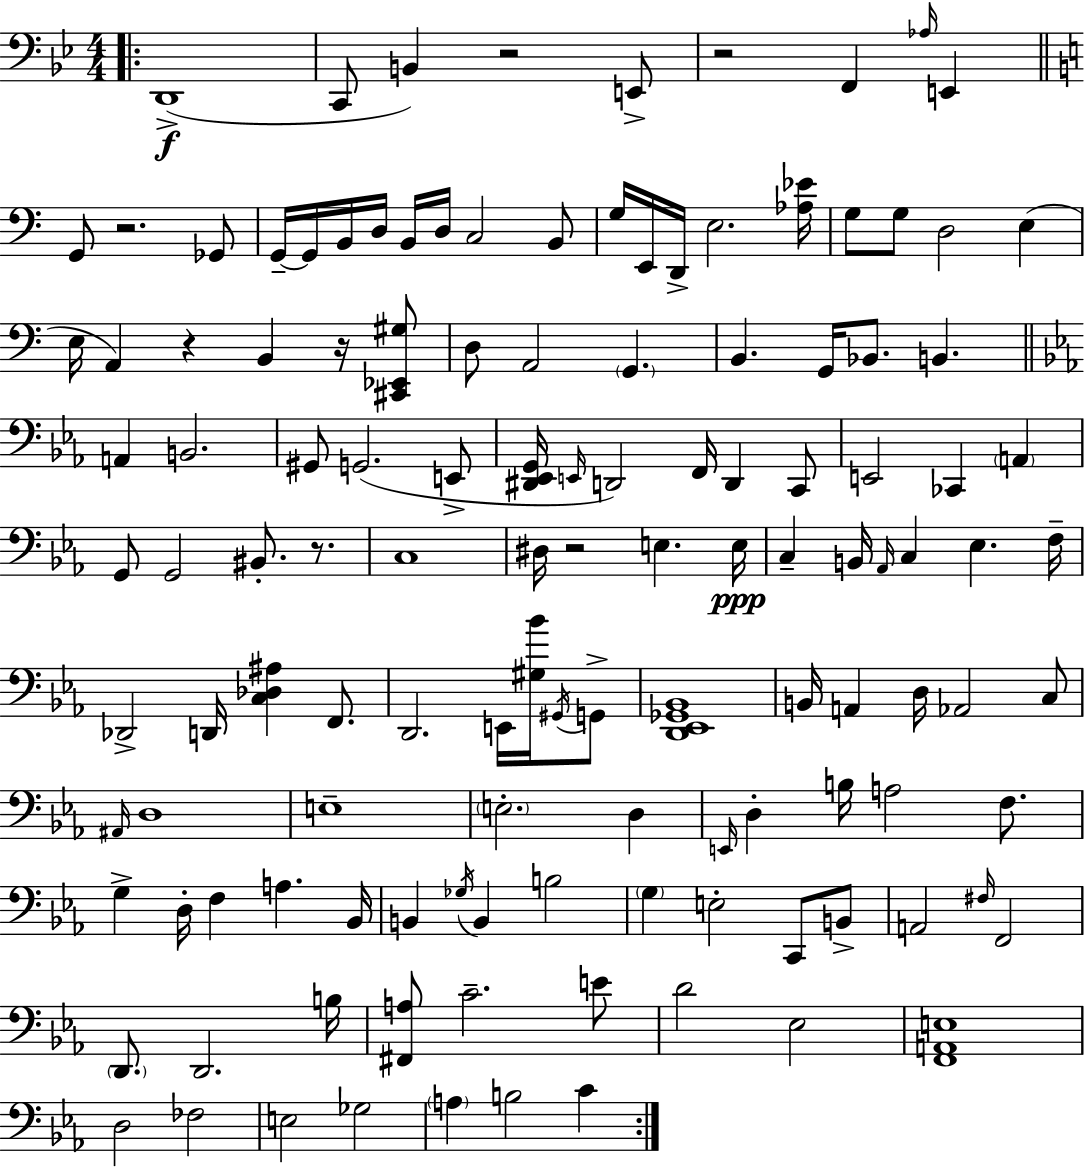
X:1
T:
M:4/4
L:1/8
K:Bb clef=bass
|: (!f!!accent!D,,8 | C,, =B,,2) z4 !accent!=E,, | z4 F,,2 {_A,/2} =E,,2 ||
K:Am clef=bass
G,, z6 _G,, | !tenuto!G,,/2- G,,/2 B,,/2 D,/2 B,,/2 D,/2 C,4 B,, | G,/2 E,,/2 !accent!D,,/2 E,6 [_A,_E]/2 | G, G, D,4 (E,2 |
E,/2 A,,2) z2 B,,2 z/2 [^C,,_E,,^G,] | D, A,,4 G,,3 | B,,3 G,,/2 _B,,3/2 =B,,3 ||
K:Cm clef=bass
=A,,2 =B,,6 | ^G,, (=G,,6 !accent!=E,, | [^D,,E,,G,,]/2 {=E,,/2} =D,,4) F,,/2 =D,,2 C,, | =E,,4 _C,,2 =A,,2 |
G,, G,,4 .^B,,3/2 z3/2 | C,8 | ^D,/2 z4 =E,3 !ppp!=E,/2 | !tenuto!C,2 =B,,/2 {A,,/2} C,2 E,3 !tenuto!F,/2 |
!accent!_D,,4 =D,,/2 [C,_D,^A,]2 F,,3/2 | D,,6 =E,,/2 [^G,B]/2 {/^G,,/2} !accent!=G,, | [D,,E,,_G,,B,,]8 | =B,,/2 =A,,2 D,/2 _A,,4 C, |
{^A,,/2} D,8 | !tenuto!=E,8 | .=E,6 D,2 | {=E,,/2} .D,2 =B,/2 =A,4 F,3/2 |
!accent!G,2 .D,/2 F,2 =A,3 B,,/2 | =B,,2 {/_G,/2} =B,,2 =B,4 | G,2 .=E,4 C,, !accent!=B,, | =A,,4 {^F,/2} =F,,4 |
D,,3/2 D,,6 =B,/2 | [^F,,=A,] !tenuto!C6 =E | D4 E,4 | [F,,=A,,=E,]8 |
D,4 _F,4 | =E,4 _G,4 | =A,2 =B,4 C2 :|